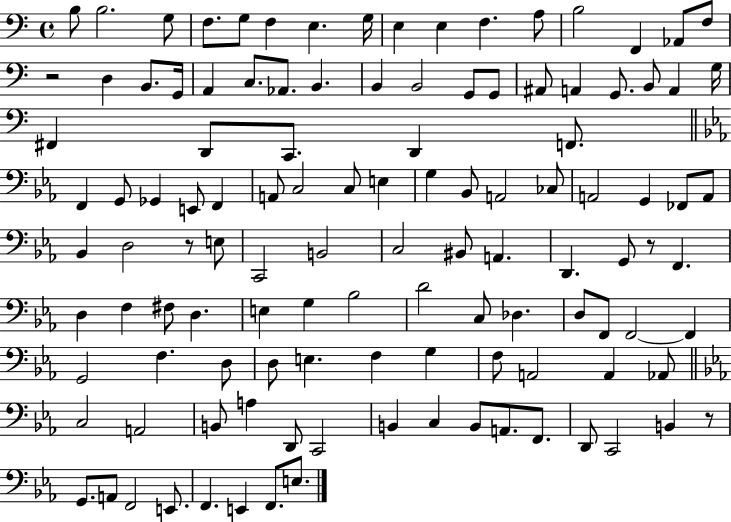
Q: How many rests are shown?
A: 4